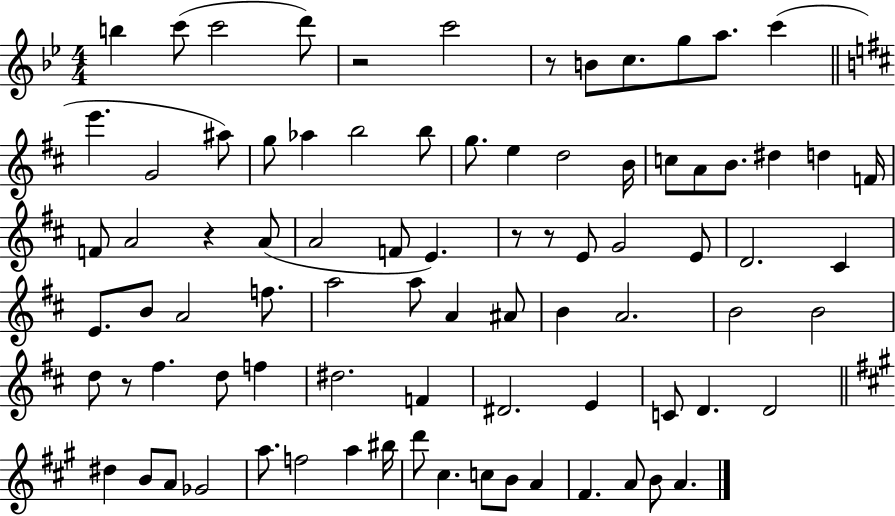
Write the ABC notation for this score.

X:1
T:
M:4/4
L:1/8
K:Bb
=b2 (c' c'4 d') | z4 c'4 | z =B c3/2 g a3/2 (c'2 ||
K:Bm
e'3 G4 ^a) | g _a2 b4 b | g3/2 e2 d4 B/2 | =c A B3/2 ^d2 =d2 =F/2 |
=F A4 z2 (A | A4 =F E3) | z z E G4 E | D6 C2 |
E3/2 B A4 =f3/2 | a4 a A2 ^A | B2 A6 | B4 B4 |
d z f3 d =f2 | ^d6 =F2 | ^D6 E2 | =C D3 D4 ||
K:A
^d2 B A _G4 | a3/2 =f4 a2 ^b/2 | d' c3 =c B A2 | F3 A B A3 |]